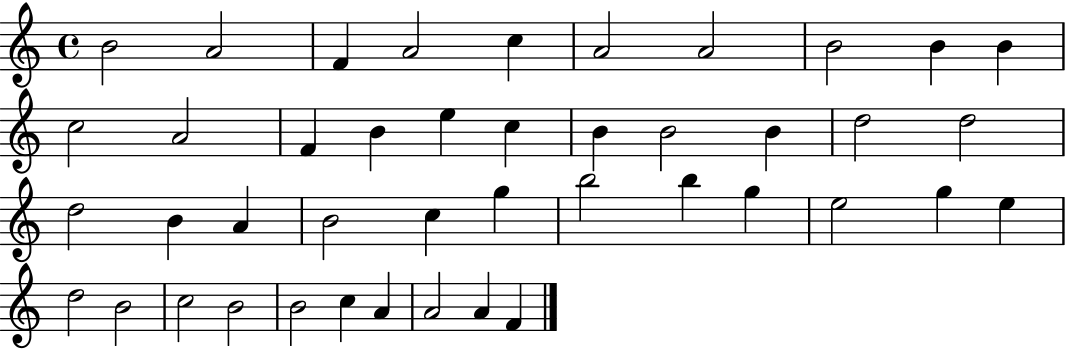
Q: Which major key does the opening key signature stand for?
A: C major